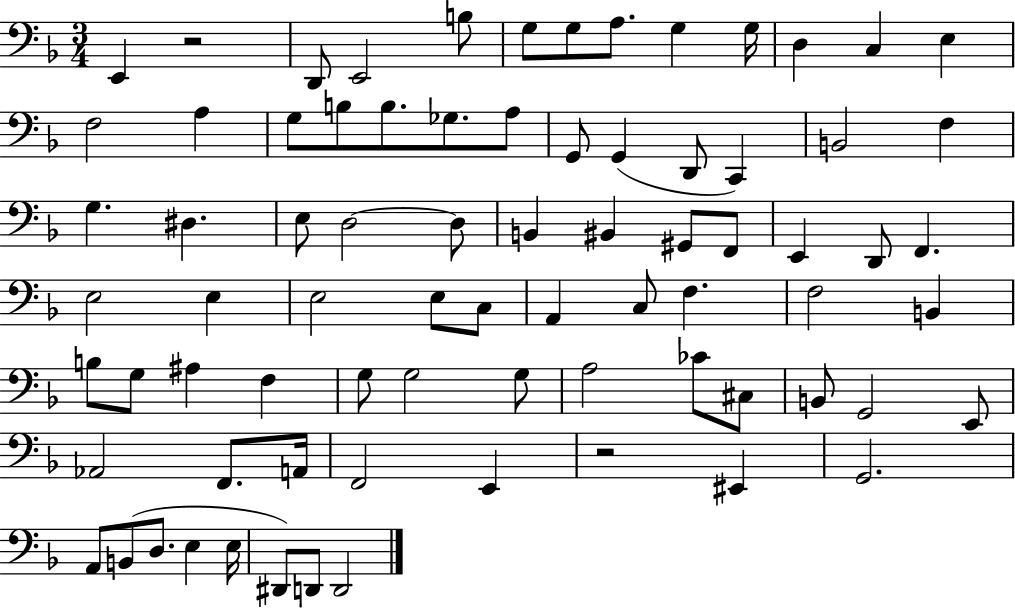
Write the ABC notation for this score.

X:1
T:
M:3/4
L:1/8
K:F clef=bass
E,,2 z4 | D,, E,,4 =B, | G, G, A,3/2 G,2 G,/2 | D,2 C,2 E,2 |
F,4 A,2 | G, =B, =B,3/2 _G,3/2 A, | G,, (G,,2 D,, C,,2) | =B,,4 F,2 |
G,3 ^D,3 | E, D,4- D, | =B,,2 ^B,,2 ^G,, F,, | E,,2 D,, F,,3 |
E,4 E,2 | E,4 E, C, | A,,2 C, F,3 | F,4 =B,,2 |
=B, G, ^A,2 F,2 | G, G,4 G, | A,4 _C ^C, | =B,, G,,4 E,, |
_A,,4 F,,3/2 =A,,/2 | F,,4 E,,2 | z4 ^E,,2 | G,,6 |
A,, (=B,, D,3/2 E,2 E,/2 | ^D,,) =D,, =D,,4 |]